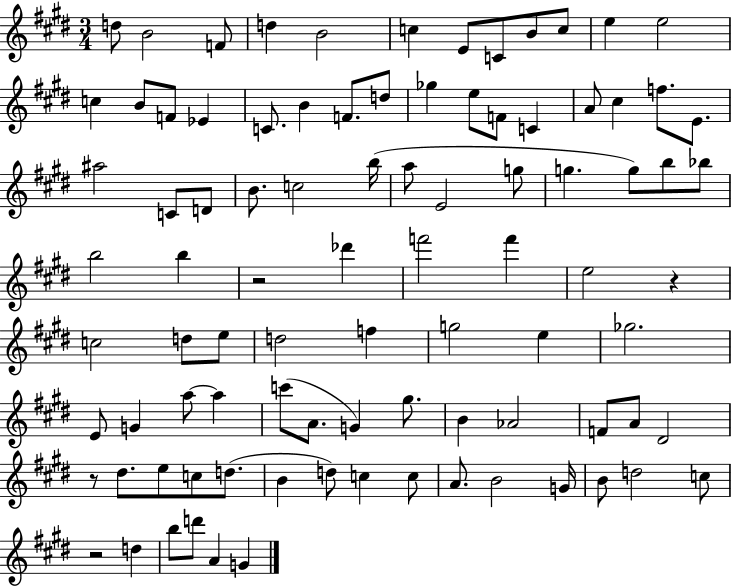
{
  \clef treble
  \numericTimeSignature
  \time 3/4
  \key e \major
  d''8 b'2 f'8 | d''4 b'2 | c''4 e'8 c'8 b'8 c''8 | e''4 e''2 | \break c''4 b'8 f'8 ees'4 | c'8. b'4 f'8. d''8 | ges''4 e''8 f'8 c'4 | a'8 cis''4 f''8. e'8. | \break ais''2 c'8 d'8 | b'8. c''2 b''16( | a''8 e'2 g''8 | g''4. g''8) b''8 bes''8 | \break b''2 b''4 | r2 des'''4 | f'''2 f'''4 | e''2 r4 | \break c''2 d''8 e''8 | d''2 f''4 | g''2 e''4 | ges''2. | \break e'8 g'4 a''8~ a''4 | c'''8( a'8. g'4) gis''8. | b'4 aes'2 | f'8 a'8 dis'2 | \break r8 dis''8. e''8 c''8 d''8.( | b'4 d''8) c''4 c''8 | a'8. b'2 g'16 | b'8 d''2 c''8 | \break r2 d''4 | b''8 d'''8 a'4 g'4 | \bar "|."
}